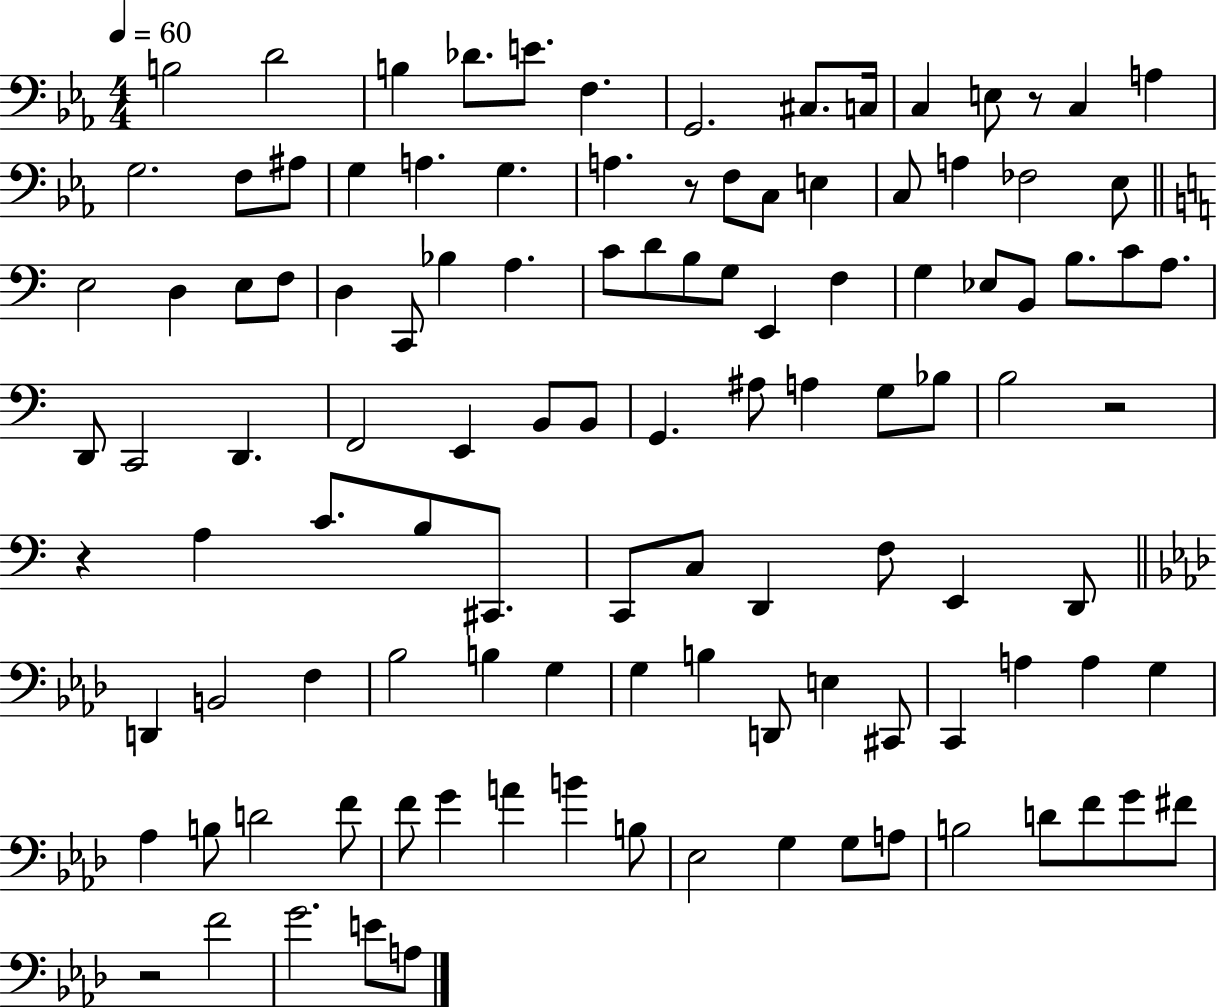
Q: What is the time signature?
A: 4/4